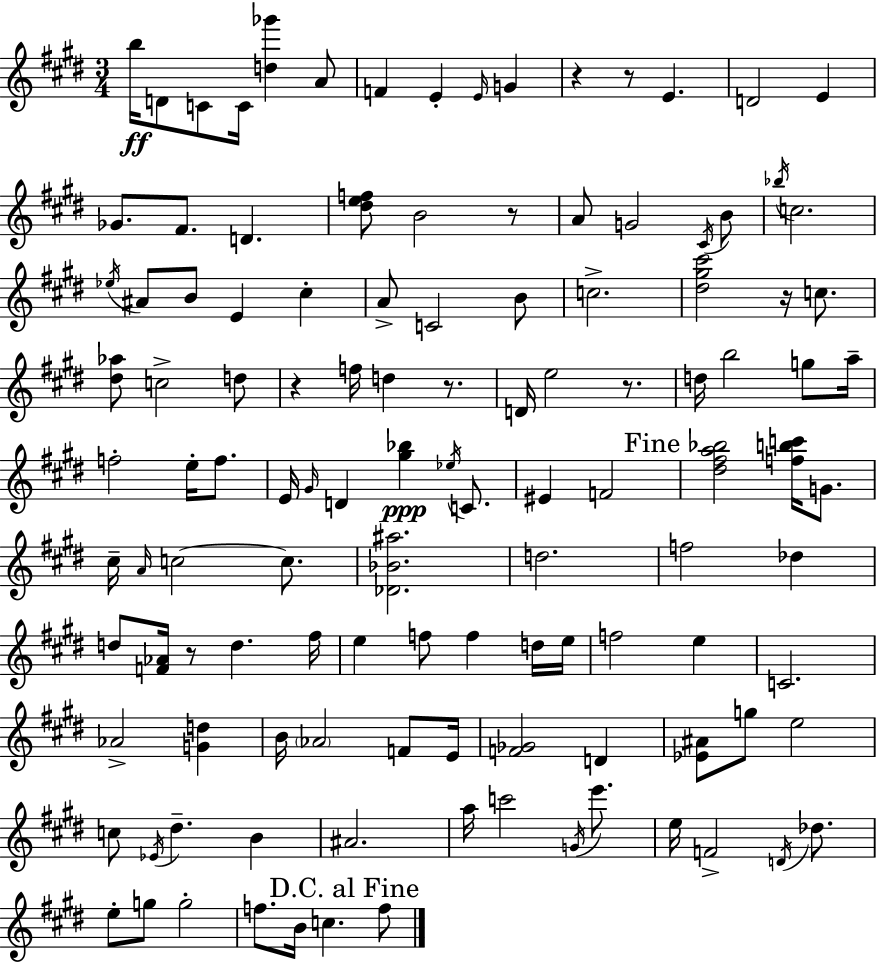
X:1
T:
M:3/4
L:1/8
K:E
!ff!b/2 =D =C =C/2 [=d_g']2 A | =F2 .E2 {E/2} =G2 | z2 z E3 | =D4 E2 |
_G3/2 F3/2 =D3 | [de=f] B4 z | A =G4 {/C/2} B | {/_b/2} =c6 |
{/_e/2} ^A B =E2 .c2 | !accent!A =C4 B | !accent!=c6 | [dgc']4 z/2 =c3/2 |
[d_a] !accent!=c4 =d | z2 =f/2 =d2 z3/2 | =D/2 e4 z3/2 | =d/2 b4 =g !tenuto!a/2 |
.=f4 .e/2 =f3/2 | E/2 {G/2} =D2 !ppp![g_b]2 {/_e/2} =C3/2 | ^E2 =F4 "^Fine"| [dfa_b]4 [=f=b=c']/2 =G3/2 |
!tenuto!c/2 {A/2} =c4- =c3/2 | [_D_B^a]6 | =d6 | =f4 _d2 |
=d [=F_A]/2 z =d3 ^f/2 | e2 =f =f2 =d/2 e/2 | =f4 e2 | =C6 |
!accent!_A4 [=G=d]2 | B/2 _A4 =F E/2 | [=F_G]4 =D2 | [_E^A] =g =e4 |
=c {/_E/2} !tenuto!d3 B2 | ^A6 | a/2 =c'4 {/=G/2} e'3/2 | e/2 !accent!=F4 {/=D/2} _d3/2 |
.e =g .=g4 | =f3/2 B/2 =c3 =f "^D.C. al Fine"|]